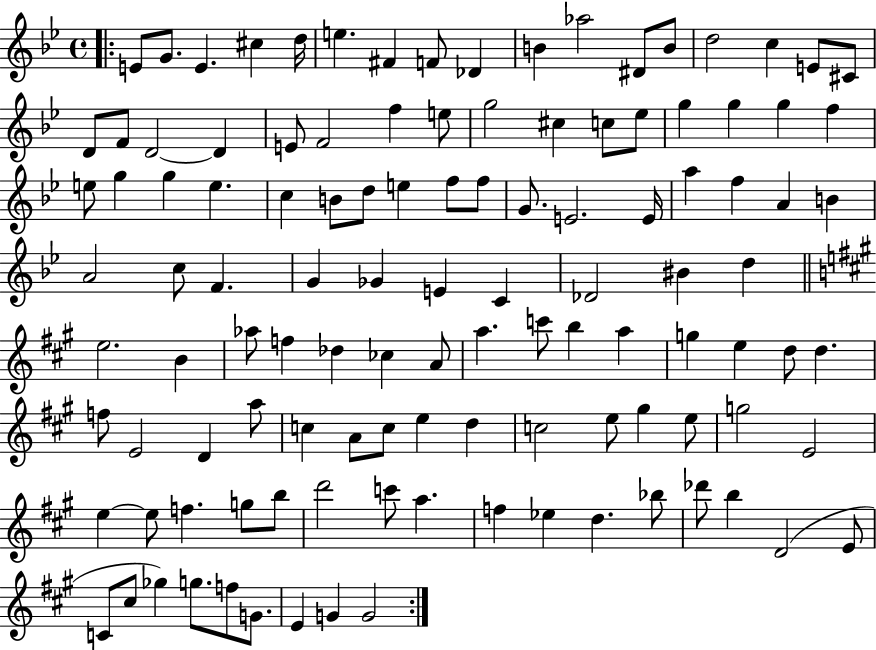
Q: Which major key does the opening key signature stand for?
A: Bb major